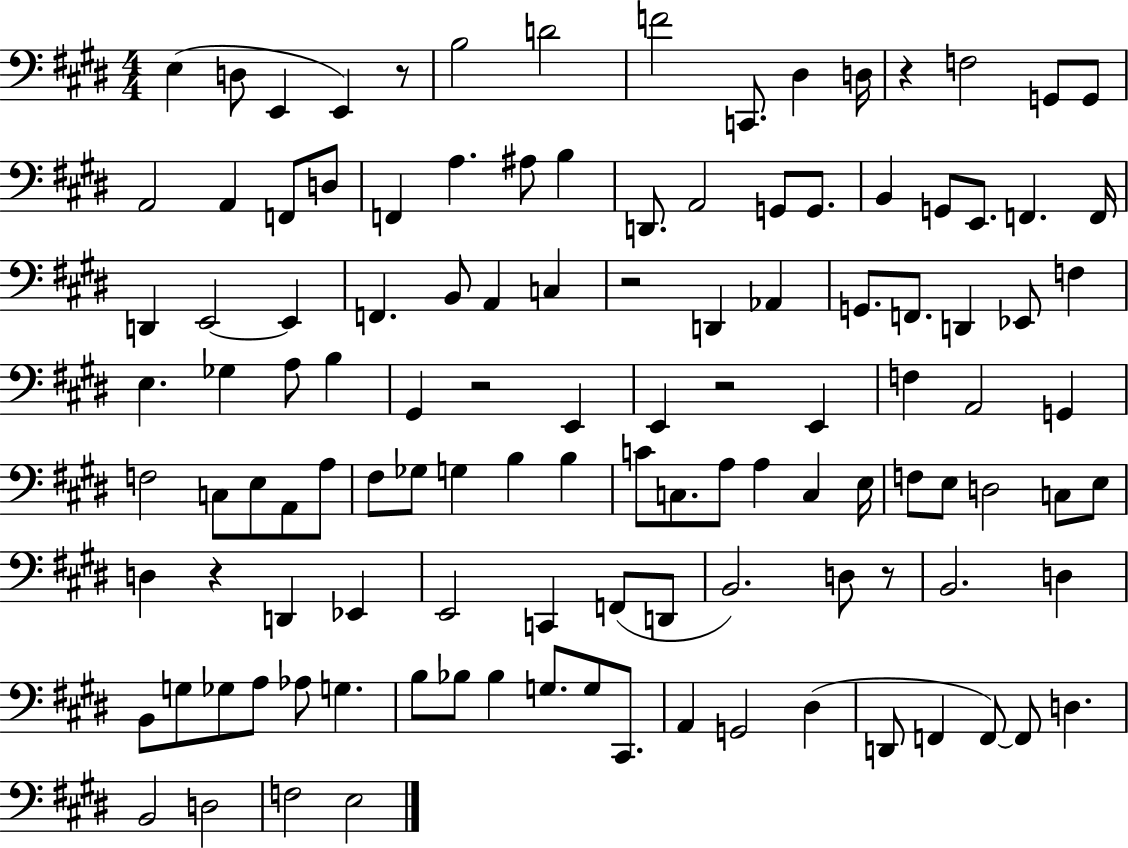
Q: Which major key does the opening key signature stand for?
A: E major